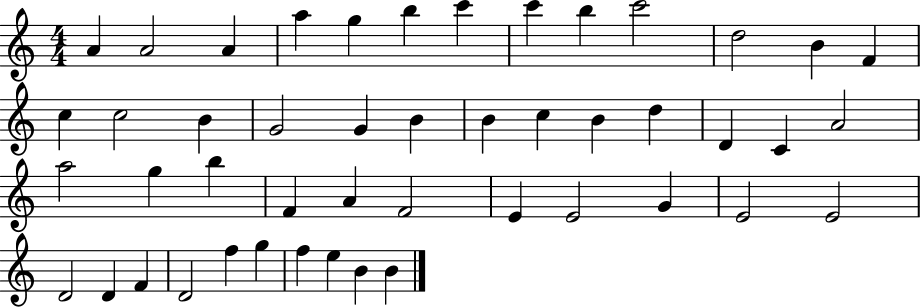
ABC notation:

X:1
T:
M:4/4
L:1/8
K:C
A2 A4 A2 | a2 g2 b2 c'2 | c'2 b2 c'4 | d4 B2 F2 |
c2 c4 B2 | G4 G2 B2 | B2 c2 B2 d2 | D2 C2 A4 |
a4 g2 b2 | F2 A2 F4 | E2 E4 G2 | E4 E4 |
D4 D2 F2 | D4 f2 g2 | f2 e2 B2 B2 |]